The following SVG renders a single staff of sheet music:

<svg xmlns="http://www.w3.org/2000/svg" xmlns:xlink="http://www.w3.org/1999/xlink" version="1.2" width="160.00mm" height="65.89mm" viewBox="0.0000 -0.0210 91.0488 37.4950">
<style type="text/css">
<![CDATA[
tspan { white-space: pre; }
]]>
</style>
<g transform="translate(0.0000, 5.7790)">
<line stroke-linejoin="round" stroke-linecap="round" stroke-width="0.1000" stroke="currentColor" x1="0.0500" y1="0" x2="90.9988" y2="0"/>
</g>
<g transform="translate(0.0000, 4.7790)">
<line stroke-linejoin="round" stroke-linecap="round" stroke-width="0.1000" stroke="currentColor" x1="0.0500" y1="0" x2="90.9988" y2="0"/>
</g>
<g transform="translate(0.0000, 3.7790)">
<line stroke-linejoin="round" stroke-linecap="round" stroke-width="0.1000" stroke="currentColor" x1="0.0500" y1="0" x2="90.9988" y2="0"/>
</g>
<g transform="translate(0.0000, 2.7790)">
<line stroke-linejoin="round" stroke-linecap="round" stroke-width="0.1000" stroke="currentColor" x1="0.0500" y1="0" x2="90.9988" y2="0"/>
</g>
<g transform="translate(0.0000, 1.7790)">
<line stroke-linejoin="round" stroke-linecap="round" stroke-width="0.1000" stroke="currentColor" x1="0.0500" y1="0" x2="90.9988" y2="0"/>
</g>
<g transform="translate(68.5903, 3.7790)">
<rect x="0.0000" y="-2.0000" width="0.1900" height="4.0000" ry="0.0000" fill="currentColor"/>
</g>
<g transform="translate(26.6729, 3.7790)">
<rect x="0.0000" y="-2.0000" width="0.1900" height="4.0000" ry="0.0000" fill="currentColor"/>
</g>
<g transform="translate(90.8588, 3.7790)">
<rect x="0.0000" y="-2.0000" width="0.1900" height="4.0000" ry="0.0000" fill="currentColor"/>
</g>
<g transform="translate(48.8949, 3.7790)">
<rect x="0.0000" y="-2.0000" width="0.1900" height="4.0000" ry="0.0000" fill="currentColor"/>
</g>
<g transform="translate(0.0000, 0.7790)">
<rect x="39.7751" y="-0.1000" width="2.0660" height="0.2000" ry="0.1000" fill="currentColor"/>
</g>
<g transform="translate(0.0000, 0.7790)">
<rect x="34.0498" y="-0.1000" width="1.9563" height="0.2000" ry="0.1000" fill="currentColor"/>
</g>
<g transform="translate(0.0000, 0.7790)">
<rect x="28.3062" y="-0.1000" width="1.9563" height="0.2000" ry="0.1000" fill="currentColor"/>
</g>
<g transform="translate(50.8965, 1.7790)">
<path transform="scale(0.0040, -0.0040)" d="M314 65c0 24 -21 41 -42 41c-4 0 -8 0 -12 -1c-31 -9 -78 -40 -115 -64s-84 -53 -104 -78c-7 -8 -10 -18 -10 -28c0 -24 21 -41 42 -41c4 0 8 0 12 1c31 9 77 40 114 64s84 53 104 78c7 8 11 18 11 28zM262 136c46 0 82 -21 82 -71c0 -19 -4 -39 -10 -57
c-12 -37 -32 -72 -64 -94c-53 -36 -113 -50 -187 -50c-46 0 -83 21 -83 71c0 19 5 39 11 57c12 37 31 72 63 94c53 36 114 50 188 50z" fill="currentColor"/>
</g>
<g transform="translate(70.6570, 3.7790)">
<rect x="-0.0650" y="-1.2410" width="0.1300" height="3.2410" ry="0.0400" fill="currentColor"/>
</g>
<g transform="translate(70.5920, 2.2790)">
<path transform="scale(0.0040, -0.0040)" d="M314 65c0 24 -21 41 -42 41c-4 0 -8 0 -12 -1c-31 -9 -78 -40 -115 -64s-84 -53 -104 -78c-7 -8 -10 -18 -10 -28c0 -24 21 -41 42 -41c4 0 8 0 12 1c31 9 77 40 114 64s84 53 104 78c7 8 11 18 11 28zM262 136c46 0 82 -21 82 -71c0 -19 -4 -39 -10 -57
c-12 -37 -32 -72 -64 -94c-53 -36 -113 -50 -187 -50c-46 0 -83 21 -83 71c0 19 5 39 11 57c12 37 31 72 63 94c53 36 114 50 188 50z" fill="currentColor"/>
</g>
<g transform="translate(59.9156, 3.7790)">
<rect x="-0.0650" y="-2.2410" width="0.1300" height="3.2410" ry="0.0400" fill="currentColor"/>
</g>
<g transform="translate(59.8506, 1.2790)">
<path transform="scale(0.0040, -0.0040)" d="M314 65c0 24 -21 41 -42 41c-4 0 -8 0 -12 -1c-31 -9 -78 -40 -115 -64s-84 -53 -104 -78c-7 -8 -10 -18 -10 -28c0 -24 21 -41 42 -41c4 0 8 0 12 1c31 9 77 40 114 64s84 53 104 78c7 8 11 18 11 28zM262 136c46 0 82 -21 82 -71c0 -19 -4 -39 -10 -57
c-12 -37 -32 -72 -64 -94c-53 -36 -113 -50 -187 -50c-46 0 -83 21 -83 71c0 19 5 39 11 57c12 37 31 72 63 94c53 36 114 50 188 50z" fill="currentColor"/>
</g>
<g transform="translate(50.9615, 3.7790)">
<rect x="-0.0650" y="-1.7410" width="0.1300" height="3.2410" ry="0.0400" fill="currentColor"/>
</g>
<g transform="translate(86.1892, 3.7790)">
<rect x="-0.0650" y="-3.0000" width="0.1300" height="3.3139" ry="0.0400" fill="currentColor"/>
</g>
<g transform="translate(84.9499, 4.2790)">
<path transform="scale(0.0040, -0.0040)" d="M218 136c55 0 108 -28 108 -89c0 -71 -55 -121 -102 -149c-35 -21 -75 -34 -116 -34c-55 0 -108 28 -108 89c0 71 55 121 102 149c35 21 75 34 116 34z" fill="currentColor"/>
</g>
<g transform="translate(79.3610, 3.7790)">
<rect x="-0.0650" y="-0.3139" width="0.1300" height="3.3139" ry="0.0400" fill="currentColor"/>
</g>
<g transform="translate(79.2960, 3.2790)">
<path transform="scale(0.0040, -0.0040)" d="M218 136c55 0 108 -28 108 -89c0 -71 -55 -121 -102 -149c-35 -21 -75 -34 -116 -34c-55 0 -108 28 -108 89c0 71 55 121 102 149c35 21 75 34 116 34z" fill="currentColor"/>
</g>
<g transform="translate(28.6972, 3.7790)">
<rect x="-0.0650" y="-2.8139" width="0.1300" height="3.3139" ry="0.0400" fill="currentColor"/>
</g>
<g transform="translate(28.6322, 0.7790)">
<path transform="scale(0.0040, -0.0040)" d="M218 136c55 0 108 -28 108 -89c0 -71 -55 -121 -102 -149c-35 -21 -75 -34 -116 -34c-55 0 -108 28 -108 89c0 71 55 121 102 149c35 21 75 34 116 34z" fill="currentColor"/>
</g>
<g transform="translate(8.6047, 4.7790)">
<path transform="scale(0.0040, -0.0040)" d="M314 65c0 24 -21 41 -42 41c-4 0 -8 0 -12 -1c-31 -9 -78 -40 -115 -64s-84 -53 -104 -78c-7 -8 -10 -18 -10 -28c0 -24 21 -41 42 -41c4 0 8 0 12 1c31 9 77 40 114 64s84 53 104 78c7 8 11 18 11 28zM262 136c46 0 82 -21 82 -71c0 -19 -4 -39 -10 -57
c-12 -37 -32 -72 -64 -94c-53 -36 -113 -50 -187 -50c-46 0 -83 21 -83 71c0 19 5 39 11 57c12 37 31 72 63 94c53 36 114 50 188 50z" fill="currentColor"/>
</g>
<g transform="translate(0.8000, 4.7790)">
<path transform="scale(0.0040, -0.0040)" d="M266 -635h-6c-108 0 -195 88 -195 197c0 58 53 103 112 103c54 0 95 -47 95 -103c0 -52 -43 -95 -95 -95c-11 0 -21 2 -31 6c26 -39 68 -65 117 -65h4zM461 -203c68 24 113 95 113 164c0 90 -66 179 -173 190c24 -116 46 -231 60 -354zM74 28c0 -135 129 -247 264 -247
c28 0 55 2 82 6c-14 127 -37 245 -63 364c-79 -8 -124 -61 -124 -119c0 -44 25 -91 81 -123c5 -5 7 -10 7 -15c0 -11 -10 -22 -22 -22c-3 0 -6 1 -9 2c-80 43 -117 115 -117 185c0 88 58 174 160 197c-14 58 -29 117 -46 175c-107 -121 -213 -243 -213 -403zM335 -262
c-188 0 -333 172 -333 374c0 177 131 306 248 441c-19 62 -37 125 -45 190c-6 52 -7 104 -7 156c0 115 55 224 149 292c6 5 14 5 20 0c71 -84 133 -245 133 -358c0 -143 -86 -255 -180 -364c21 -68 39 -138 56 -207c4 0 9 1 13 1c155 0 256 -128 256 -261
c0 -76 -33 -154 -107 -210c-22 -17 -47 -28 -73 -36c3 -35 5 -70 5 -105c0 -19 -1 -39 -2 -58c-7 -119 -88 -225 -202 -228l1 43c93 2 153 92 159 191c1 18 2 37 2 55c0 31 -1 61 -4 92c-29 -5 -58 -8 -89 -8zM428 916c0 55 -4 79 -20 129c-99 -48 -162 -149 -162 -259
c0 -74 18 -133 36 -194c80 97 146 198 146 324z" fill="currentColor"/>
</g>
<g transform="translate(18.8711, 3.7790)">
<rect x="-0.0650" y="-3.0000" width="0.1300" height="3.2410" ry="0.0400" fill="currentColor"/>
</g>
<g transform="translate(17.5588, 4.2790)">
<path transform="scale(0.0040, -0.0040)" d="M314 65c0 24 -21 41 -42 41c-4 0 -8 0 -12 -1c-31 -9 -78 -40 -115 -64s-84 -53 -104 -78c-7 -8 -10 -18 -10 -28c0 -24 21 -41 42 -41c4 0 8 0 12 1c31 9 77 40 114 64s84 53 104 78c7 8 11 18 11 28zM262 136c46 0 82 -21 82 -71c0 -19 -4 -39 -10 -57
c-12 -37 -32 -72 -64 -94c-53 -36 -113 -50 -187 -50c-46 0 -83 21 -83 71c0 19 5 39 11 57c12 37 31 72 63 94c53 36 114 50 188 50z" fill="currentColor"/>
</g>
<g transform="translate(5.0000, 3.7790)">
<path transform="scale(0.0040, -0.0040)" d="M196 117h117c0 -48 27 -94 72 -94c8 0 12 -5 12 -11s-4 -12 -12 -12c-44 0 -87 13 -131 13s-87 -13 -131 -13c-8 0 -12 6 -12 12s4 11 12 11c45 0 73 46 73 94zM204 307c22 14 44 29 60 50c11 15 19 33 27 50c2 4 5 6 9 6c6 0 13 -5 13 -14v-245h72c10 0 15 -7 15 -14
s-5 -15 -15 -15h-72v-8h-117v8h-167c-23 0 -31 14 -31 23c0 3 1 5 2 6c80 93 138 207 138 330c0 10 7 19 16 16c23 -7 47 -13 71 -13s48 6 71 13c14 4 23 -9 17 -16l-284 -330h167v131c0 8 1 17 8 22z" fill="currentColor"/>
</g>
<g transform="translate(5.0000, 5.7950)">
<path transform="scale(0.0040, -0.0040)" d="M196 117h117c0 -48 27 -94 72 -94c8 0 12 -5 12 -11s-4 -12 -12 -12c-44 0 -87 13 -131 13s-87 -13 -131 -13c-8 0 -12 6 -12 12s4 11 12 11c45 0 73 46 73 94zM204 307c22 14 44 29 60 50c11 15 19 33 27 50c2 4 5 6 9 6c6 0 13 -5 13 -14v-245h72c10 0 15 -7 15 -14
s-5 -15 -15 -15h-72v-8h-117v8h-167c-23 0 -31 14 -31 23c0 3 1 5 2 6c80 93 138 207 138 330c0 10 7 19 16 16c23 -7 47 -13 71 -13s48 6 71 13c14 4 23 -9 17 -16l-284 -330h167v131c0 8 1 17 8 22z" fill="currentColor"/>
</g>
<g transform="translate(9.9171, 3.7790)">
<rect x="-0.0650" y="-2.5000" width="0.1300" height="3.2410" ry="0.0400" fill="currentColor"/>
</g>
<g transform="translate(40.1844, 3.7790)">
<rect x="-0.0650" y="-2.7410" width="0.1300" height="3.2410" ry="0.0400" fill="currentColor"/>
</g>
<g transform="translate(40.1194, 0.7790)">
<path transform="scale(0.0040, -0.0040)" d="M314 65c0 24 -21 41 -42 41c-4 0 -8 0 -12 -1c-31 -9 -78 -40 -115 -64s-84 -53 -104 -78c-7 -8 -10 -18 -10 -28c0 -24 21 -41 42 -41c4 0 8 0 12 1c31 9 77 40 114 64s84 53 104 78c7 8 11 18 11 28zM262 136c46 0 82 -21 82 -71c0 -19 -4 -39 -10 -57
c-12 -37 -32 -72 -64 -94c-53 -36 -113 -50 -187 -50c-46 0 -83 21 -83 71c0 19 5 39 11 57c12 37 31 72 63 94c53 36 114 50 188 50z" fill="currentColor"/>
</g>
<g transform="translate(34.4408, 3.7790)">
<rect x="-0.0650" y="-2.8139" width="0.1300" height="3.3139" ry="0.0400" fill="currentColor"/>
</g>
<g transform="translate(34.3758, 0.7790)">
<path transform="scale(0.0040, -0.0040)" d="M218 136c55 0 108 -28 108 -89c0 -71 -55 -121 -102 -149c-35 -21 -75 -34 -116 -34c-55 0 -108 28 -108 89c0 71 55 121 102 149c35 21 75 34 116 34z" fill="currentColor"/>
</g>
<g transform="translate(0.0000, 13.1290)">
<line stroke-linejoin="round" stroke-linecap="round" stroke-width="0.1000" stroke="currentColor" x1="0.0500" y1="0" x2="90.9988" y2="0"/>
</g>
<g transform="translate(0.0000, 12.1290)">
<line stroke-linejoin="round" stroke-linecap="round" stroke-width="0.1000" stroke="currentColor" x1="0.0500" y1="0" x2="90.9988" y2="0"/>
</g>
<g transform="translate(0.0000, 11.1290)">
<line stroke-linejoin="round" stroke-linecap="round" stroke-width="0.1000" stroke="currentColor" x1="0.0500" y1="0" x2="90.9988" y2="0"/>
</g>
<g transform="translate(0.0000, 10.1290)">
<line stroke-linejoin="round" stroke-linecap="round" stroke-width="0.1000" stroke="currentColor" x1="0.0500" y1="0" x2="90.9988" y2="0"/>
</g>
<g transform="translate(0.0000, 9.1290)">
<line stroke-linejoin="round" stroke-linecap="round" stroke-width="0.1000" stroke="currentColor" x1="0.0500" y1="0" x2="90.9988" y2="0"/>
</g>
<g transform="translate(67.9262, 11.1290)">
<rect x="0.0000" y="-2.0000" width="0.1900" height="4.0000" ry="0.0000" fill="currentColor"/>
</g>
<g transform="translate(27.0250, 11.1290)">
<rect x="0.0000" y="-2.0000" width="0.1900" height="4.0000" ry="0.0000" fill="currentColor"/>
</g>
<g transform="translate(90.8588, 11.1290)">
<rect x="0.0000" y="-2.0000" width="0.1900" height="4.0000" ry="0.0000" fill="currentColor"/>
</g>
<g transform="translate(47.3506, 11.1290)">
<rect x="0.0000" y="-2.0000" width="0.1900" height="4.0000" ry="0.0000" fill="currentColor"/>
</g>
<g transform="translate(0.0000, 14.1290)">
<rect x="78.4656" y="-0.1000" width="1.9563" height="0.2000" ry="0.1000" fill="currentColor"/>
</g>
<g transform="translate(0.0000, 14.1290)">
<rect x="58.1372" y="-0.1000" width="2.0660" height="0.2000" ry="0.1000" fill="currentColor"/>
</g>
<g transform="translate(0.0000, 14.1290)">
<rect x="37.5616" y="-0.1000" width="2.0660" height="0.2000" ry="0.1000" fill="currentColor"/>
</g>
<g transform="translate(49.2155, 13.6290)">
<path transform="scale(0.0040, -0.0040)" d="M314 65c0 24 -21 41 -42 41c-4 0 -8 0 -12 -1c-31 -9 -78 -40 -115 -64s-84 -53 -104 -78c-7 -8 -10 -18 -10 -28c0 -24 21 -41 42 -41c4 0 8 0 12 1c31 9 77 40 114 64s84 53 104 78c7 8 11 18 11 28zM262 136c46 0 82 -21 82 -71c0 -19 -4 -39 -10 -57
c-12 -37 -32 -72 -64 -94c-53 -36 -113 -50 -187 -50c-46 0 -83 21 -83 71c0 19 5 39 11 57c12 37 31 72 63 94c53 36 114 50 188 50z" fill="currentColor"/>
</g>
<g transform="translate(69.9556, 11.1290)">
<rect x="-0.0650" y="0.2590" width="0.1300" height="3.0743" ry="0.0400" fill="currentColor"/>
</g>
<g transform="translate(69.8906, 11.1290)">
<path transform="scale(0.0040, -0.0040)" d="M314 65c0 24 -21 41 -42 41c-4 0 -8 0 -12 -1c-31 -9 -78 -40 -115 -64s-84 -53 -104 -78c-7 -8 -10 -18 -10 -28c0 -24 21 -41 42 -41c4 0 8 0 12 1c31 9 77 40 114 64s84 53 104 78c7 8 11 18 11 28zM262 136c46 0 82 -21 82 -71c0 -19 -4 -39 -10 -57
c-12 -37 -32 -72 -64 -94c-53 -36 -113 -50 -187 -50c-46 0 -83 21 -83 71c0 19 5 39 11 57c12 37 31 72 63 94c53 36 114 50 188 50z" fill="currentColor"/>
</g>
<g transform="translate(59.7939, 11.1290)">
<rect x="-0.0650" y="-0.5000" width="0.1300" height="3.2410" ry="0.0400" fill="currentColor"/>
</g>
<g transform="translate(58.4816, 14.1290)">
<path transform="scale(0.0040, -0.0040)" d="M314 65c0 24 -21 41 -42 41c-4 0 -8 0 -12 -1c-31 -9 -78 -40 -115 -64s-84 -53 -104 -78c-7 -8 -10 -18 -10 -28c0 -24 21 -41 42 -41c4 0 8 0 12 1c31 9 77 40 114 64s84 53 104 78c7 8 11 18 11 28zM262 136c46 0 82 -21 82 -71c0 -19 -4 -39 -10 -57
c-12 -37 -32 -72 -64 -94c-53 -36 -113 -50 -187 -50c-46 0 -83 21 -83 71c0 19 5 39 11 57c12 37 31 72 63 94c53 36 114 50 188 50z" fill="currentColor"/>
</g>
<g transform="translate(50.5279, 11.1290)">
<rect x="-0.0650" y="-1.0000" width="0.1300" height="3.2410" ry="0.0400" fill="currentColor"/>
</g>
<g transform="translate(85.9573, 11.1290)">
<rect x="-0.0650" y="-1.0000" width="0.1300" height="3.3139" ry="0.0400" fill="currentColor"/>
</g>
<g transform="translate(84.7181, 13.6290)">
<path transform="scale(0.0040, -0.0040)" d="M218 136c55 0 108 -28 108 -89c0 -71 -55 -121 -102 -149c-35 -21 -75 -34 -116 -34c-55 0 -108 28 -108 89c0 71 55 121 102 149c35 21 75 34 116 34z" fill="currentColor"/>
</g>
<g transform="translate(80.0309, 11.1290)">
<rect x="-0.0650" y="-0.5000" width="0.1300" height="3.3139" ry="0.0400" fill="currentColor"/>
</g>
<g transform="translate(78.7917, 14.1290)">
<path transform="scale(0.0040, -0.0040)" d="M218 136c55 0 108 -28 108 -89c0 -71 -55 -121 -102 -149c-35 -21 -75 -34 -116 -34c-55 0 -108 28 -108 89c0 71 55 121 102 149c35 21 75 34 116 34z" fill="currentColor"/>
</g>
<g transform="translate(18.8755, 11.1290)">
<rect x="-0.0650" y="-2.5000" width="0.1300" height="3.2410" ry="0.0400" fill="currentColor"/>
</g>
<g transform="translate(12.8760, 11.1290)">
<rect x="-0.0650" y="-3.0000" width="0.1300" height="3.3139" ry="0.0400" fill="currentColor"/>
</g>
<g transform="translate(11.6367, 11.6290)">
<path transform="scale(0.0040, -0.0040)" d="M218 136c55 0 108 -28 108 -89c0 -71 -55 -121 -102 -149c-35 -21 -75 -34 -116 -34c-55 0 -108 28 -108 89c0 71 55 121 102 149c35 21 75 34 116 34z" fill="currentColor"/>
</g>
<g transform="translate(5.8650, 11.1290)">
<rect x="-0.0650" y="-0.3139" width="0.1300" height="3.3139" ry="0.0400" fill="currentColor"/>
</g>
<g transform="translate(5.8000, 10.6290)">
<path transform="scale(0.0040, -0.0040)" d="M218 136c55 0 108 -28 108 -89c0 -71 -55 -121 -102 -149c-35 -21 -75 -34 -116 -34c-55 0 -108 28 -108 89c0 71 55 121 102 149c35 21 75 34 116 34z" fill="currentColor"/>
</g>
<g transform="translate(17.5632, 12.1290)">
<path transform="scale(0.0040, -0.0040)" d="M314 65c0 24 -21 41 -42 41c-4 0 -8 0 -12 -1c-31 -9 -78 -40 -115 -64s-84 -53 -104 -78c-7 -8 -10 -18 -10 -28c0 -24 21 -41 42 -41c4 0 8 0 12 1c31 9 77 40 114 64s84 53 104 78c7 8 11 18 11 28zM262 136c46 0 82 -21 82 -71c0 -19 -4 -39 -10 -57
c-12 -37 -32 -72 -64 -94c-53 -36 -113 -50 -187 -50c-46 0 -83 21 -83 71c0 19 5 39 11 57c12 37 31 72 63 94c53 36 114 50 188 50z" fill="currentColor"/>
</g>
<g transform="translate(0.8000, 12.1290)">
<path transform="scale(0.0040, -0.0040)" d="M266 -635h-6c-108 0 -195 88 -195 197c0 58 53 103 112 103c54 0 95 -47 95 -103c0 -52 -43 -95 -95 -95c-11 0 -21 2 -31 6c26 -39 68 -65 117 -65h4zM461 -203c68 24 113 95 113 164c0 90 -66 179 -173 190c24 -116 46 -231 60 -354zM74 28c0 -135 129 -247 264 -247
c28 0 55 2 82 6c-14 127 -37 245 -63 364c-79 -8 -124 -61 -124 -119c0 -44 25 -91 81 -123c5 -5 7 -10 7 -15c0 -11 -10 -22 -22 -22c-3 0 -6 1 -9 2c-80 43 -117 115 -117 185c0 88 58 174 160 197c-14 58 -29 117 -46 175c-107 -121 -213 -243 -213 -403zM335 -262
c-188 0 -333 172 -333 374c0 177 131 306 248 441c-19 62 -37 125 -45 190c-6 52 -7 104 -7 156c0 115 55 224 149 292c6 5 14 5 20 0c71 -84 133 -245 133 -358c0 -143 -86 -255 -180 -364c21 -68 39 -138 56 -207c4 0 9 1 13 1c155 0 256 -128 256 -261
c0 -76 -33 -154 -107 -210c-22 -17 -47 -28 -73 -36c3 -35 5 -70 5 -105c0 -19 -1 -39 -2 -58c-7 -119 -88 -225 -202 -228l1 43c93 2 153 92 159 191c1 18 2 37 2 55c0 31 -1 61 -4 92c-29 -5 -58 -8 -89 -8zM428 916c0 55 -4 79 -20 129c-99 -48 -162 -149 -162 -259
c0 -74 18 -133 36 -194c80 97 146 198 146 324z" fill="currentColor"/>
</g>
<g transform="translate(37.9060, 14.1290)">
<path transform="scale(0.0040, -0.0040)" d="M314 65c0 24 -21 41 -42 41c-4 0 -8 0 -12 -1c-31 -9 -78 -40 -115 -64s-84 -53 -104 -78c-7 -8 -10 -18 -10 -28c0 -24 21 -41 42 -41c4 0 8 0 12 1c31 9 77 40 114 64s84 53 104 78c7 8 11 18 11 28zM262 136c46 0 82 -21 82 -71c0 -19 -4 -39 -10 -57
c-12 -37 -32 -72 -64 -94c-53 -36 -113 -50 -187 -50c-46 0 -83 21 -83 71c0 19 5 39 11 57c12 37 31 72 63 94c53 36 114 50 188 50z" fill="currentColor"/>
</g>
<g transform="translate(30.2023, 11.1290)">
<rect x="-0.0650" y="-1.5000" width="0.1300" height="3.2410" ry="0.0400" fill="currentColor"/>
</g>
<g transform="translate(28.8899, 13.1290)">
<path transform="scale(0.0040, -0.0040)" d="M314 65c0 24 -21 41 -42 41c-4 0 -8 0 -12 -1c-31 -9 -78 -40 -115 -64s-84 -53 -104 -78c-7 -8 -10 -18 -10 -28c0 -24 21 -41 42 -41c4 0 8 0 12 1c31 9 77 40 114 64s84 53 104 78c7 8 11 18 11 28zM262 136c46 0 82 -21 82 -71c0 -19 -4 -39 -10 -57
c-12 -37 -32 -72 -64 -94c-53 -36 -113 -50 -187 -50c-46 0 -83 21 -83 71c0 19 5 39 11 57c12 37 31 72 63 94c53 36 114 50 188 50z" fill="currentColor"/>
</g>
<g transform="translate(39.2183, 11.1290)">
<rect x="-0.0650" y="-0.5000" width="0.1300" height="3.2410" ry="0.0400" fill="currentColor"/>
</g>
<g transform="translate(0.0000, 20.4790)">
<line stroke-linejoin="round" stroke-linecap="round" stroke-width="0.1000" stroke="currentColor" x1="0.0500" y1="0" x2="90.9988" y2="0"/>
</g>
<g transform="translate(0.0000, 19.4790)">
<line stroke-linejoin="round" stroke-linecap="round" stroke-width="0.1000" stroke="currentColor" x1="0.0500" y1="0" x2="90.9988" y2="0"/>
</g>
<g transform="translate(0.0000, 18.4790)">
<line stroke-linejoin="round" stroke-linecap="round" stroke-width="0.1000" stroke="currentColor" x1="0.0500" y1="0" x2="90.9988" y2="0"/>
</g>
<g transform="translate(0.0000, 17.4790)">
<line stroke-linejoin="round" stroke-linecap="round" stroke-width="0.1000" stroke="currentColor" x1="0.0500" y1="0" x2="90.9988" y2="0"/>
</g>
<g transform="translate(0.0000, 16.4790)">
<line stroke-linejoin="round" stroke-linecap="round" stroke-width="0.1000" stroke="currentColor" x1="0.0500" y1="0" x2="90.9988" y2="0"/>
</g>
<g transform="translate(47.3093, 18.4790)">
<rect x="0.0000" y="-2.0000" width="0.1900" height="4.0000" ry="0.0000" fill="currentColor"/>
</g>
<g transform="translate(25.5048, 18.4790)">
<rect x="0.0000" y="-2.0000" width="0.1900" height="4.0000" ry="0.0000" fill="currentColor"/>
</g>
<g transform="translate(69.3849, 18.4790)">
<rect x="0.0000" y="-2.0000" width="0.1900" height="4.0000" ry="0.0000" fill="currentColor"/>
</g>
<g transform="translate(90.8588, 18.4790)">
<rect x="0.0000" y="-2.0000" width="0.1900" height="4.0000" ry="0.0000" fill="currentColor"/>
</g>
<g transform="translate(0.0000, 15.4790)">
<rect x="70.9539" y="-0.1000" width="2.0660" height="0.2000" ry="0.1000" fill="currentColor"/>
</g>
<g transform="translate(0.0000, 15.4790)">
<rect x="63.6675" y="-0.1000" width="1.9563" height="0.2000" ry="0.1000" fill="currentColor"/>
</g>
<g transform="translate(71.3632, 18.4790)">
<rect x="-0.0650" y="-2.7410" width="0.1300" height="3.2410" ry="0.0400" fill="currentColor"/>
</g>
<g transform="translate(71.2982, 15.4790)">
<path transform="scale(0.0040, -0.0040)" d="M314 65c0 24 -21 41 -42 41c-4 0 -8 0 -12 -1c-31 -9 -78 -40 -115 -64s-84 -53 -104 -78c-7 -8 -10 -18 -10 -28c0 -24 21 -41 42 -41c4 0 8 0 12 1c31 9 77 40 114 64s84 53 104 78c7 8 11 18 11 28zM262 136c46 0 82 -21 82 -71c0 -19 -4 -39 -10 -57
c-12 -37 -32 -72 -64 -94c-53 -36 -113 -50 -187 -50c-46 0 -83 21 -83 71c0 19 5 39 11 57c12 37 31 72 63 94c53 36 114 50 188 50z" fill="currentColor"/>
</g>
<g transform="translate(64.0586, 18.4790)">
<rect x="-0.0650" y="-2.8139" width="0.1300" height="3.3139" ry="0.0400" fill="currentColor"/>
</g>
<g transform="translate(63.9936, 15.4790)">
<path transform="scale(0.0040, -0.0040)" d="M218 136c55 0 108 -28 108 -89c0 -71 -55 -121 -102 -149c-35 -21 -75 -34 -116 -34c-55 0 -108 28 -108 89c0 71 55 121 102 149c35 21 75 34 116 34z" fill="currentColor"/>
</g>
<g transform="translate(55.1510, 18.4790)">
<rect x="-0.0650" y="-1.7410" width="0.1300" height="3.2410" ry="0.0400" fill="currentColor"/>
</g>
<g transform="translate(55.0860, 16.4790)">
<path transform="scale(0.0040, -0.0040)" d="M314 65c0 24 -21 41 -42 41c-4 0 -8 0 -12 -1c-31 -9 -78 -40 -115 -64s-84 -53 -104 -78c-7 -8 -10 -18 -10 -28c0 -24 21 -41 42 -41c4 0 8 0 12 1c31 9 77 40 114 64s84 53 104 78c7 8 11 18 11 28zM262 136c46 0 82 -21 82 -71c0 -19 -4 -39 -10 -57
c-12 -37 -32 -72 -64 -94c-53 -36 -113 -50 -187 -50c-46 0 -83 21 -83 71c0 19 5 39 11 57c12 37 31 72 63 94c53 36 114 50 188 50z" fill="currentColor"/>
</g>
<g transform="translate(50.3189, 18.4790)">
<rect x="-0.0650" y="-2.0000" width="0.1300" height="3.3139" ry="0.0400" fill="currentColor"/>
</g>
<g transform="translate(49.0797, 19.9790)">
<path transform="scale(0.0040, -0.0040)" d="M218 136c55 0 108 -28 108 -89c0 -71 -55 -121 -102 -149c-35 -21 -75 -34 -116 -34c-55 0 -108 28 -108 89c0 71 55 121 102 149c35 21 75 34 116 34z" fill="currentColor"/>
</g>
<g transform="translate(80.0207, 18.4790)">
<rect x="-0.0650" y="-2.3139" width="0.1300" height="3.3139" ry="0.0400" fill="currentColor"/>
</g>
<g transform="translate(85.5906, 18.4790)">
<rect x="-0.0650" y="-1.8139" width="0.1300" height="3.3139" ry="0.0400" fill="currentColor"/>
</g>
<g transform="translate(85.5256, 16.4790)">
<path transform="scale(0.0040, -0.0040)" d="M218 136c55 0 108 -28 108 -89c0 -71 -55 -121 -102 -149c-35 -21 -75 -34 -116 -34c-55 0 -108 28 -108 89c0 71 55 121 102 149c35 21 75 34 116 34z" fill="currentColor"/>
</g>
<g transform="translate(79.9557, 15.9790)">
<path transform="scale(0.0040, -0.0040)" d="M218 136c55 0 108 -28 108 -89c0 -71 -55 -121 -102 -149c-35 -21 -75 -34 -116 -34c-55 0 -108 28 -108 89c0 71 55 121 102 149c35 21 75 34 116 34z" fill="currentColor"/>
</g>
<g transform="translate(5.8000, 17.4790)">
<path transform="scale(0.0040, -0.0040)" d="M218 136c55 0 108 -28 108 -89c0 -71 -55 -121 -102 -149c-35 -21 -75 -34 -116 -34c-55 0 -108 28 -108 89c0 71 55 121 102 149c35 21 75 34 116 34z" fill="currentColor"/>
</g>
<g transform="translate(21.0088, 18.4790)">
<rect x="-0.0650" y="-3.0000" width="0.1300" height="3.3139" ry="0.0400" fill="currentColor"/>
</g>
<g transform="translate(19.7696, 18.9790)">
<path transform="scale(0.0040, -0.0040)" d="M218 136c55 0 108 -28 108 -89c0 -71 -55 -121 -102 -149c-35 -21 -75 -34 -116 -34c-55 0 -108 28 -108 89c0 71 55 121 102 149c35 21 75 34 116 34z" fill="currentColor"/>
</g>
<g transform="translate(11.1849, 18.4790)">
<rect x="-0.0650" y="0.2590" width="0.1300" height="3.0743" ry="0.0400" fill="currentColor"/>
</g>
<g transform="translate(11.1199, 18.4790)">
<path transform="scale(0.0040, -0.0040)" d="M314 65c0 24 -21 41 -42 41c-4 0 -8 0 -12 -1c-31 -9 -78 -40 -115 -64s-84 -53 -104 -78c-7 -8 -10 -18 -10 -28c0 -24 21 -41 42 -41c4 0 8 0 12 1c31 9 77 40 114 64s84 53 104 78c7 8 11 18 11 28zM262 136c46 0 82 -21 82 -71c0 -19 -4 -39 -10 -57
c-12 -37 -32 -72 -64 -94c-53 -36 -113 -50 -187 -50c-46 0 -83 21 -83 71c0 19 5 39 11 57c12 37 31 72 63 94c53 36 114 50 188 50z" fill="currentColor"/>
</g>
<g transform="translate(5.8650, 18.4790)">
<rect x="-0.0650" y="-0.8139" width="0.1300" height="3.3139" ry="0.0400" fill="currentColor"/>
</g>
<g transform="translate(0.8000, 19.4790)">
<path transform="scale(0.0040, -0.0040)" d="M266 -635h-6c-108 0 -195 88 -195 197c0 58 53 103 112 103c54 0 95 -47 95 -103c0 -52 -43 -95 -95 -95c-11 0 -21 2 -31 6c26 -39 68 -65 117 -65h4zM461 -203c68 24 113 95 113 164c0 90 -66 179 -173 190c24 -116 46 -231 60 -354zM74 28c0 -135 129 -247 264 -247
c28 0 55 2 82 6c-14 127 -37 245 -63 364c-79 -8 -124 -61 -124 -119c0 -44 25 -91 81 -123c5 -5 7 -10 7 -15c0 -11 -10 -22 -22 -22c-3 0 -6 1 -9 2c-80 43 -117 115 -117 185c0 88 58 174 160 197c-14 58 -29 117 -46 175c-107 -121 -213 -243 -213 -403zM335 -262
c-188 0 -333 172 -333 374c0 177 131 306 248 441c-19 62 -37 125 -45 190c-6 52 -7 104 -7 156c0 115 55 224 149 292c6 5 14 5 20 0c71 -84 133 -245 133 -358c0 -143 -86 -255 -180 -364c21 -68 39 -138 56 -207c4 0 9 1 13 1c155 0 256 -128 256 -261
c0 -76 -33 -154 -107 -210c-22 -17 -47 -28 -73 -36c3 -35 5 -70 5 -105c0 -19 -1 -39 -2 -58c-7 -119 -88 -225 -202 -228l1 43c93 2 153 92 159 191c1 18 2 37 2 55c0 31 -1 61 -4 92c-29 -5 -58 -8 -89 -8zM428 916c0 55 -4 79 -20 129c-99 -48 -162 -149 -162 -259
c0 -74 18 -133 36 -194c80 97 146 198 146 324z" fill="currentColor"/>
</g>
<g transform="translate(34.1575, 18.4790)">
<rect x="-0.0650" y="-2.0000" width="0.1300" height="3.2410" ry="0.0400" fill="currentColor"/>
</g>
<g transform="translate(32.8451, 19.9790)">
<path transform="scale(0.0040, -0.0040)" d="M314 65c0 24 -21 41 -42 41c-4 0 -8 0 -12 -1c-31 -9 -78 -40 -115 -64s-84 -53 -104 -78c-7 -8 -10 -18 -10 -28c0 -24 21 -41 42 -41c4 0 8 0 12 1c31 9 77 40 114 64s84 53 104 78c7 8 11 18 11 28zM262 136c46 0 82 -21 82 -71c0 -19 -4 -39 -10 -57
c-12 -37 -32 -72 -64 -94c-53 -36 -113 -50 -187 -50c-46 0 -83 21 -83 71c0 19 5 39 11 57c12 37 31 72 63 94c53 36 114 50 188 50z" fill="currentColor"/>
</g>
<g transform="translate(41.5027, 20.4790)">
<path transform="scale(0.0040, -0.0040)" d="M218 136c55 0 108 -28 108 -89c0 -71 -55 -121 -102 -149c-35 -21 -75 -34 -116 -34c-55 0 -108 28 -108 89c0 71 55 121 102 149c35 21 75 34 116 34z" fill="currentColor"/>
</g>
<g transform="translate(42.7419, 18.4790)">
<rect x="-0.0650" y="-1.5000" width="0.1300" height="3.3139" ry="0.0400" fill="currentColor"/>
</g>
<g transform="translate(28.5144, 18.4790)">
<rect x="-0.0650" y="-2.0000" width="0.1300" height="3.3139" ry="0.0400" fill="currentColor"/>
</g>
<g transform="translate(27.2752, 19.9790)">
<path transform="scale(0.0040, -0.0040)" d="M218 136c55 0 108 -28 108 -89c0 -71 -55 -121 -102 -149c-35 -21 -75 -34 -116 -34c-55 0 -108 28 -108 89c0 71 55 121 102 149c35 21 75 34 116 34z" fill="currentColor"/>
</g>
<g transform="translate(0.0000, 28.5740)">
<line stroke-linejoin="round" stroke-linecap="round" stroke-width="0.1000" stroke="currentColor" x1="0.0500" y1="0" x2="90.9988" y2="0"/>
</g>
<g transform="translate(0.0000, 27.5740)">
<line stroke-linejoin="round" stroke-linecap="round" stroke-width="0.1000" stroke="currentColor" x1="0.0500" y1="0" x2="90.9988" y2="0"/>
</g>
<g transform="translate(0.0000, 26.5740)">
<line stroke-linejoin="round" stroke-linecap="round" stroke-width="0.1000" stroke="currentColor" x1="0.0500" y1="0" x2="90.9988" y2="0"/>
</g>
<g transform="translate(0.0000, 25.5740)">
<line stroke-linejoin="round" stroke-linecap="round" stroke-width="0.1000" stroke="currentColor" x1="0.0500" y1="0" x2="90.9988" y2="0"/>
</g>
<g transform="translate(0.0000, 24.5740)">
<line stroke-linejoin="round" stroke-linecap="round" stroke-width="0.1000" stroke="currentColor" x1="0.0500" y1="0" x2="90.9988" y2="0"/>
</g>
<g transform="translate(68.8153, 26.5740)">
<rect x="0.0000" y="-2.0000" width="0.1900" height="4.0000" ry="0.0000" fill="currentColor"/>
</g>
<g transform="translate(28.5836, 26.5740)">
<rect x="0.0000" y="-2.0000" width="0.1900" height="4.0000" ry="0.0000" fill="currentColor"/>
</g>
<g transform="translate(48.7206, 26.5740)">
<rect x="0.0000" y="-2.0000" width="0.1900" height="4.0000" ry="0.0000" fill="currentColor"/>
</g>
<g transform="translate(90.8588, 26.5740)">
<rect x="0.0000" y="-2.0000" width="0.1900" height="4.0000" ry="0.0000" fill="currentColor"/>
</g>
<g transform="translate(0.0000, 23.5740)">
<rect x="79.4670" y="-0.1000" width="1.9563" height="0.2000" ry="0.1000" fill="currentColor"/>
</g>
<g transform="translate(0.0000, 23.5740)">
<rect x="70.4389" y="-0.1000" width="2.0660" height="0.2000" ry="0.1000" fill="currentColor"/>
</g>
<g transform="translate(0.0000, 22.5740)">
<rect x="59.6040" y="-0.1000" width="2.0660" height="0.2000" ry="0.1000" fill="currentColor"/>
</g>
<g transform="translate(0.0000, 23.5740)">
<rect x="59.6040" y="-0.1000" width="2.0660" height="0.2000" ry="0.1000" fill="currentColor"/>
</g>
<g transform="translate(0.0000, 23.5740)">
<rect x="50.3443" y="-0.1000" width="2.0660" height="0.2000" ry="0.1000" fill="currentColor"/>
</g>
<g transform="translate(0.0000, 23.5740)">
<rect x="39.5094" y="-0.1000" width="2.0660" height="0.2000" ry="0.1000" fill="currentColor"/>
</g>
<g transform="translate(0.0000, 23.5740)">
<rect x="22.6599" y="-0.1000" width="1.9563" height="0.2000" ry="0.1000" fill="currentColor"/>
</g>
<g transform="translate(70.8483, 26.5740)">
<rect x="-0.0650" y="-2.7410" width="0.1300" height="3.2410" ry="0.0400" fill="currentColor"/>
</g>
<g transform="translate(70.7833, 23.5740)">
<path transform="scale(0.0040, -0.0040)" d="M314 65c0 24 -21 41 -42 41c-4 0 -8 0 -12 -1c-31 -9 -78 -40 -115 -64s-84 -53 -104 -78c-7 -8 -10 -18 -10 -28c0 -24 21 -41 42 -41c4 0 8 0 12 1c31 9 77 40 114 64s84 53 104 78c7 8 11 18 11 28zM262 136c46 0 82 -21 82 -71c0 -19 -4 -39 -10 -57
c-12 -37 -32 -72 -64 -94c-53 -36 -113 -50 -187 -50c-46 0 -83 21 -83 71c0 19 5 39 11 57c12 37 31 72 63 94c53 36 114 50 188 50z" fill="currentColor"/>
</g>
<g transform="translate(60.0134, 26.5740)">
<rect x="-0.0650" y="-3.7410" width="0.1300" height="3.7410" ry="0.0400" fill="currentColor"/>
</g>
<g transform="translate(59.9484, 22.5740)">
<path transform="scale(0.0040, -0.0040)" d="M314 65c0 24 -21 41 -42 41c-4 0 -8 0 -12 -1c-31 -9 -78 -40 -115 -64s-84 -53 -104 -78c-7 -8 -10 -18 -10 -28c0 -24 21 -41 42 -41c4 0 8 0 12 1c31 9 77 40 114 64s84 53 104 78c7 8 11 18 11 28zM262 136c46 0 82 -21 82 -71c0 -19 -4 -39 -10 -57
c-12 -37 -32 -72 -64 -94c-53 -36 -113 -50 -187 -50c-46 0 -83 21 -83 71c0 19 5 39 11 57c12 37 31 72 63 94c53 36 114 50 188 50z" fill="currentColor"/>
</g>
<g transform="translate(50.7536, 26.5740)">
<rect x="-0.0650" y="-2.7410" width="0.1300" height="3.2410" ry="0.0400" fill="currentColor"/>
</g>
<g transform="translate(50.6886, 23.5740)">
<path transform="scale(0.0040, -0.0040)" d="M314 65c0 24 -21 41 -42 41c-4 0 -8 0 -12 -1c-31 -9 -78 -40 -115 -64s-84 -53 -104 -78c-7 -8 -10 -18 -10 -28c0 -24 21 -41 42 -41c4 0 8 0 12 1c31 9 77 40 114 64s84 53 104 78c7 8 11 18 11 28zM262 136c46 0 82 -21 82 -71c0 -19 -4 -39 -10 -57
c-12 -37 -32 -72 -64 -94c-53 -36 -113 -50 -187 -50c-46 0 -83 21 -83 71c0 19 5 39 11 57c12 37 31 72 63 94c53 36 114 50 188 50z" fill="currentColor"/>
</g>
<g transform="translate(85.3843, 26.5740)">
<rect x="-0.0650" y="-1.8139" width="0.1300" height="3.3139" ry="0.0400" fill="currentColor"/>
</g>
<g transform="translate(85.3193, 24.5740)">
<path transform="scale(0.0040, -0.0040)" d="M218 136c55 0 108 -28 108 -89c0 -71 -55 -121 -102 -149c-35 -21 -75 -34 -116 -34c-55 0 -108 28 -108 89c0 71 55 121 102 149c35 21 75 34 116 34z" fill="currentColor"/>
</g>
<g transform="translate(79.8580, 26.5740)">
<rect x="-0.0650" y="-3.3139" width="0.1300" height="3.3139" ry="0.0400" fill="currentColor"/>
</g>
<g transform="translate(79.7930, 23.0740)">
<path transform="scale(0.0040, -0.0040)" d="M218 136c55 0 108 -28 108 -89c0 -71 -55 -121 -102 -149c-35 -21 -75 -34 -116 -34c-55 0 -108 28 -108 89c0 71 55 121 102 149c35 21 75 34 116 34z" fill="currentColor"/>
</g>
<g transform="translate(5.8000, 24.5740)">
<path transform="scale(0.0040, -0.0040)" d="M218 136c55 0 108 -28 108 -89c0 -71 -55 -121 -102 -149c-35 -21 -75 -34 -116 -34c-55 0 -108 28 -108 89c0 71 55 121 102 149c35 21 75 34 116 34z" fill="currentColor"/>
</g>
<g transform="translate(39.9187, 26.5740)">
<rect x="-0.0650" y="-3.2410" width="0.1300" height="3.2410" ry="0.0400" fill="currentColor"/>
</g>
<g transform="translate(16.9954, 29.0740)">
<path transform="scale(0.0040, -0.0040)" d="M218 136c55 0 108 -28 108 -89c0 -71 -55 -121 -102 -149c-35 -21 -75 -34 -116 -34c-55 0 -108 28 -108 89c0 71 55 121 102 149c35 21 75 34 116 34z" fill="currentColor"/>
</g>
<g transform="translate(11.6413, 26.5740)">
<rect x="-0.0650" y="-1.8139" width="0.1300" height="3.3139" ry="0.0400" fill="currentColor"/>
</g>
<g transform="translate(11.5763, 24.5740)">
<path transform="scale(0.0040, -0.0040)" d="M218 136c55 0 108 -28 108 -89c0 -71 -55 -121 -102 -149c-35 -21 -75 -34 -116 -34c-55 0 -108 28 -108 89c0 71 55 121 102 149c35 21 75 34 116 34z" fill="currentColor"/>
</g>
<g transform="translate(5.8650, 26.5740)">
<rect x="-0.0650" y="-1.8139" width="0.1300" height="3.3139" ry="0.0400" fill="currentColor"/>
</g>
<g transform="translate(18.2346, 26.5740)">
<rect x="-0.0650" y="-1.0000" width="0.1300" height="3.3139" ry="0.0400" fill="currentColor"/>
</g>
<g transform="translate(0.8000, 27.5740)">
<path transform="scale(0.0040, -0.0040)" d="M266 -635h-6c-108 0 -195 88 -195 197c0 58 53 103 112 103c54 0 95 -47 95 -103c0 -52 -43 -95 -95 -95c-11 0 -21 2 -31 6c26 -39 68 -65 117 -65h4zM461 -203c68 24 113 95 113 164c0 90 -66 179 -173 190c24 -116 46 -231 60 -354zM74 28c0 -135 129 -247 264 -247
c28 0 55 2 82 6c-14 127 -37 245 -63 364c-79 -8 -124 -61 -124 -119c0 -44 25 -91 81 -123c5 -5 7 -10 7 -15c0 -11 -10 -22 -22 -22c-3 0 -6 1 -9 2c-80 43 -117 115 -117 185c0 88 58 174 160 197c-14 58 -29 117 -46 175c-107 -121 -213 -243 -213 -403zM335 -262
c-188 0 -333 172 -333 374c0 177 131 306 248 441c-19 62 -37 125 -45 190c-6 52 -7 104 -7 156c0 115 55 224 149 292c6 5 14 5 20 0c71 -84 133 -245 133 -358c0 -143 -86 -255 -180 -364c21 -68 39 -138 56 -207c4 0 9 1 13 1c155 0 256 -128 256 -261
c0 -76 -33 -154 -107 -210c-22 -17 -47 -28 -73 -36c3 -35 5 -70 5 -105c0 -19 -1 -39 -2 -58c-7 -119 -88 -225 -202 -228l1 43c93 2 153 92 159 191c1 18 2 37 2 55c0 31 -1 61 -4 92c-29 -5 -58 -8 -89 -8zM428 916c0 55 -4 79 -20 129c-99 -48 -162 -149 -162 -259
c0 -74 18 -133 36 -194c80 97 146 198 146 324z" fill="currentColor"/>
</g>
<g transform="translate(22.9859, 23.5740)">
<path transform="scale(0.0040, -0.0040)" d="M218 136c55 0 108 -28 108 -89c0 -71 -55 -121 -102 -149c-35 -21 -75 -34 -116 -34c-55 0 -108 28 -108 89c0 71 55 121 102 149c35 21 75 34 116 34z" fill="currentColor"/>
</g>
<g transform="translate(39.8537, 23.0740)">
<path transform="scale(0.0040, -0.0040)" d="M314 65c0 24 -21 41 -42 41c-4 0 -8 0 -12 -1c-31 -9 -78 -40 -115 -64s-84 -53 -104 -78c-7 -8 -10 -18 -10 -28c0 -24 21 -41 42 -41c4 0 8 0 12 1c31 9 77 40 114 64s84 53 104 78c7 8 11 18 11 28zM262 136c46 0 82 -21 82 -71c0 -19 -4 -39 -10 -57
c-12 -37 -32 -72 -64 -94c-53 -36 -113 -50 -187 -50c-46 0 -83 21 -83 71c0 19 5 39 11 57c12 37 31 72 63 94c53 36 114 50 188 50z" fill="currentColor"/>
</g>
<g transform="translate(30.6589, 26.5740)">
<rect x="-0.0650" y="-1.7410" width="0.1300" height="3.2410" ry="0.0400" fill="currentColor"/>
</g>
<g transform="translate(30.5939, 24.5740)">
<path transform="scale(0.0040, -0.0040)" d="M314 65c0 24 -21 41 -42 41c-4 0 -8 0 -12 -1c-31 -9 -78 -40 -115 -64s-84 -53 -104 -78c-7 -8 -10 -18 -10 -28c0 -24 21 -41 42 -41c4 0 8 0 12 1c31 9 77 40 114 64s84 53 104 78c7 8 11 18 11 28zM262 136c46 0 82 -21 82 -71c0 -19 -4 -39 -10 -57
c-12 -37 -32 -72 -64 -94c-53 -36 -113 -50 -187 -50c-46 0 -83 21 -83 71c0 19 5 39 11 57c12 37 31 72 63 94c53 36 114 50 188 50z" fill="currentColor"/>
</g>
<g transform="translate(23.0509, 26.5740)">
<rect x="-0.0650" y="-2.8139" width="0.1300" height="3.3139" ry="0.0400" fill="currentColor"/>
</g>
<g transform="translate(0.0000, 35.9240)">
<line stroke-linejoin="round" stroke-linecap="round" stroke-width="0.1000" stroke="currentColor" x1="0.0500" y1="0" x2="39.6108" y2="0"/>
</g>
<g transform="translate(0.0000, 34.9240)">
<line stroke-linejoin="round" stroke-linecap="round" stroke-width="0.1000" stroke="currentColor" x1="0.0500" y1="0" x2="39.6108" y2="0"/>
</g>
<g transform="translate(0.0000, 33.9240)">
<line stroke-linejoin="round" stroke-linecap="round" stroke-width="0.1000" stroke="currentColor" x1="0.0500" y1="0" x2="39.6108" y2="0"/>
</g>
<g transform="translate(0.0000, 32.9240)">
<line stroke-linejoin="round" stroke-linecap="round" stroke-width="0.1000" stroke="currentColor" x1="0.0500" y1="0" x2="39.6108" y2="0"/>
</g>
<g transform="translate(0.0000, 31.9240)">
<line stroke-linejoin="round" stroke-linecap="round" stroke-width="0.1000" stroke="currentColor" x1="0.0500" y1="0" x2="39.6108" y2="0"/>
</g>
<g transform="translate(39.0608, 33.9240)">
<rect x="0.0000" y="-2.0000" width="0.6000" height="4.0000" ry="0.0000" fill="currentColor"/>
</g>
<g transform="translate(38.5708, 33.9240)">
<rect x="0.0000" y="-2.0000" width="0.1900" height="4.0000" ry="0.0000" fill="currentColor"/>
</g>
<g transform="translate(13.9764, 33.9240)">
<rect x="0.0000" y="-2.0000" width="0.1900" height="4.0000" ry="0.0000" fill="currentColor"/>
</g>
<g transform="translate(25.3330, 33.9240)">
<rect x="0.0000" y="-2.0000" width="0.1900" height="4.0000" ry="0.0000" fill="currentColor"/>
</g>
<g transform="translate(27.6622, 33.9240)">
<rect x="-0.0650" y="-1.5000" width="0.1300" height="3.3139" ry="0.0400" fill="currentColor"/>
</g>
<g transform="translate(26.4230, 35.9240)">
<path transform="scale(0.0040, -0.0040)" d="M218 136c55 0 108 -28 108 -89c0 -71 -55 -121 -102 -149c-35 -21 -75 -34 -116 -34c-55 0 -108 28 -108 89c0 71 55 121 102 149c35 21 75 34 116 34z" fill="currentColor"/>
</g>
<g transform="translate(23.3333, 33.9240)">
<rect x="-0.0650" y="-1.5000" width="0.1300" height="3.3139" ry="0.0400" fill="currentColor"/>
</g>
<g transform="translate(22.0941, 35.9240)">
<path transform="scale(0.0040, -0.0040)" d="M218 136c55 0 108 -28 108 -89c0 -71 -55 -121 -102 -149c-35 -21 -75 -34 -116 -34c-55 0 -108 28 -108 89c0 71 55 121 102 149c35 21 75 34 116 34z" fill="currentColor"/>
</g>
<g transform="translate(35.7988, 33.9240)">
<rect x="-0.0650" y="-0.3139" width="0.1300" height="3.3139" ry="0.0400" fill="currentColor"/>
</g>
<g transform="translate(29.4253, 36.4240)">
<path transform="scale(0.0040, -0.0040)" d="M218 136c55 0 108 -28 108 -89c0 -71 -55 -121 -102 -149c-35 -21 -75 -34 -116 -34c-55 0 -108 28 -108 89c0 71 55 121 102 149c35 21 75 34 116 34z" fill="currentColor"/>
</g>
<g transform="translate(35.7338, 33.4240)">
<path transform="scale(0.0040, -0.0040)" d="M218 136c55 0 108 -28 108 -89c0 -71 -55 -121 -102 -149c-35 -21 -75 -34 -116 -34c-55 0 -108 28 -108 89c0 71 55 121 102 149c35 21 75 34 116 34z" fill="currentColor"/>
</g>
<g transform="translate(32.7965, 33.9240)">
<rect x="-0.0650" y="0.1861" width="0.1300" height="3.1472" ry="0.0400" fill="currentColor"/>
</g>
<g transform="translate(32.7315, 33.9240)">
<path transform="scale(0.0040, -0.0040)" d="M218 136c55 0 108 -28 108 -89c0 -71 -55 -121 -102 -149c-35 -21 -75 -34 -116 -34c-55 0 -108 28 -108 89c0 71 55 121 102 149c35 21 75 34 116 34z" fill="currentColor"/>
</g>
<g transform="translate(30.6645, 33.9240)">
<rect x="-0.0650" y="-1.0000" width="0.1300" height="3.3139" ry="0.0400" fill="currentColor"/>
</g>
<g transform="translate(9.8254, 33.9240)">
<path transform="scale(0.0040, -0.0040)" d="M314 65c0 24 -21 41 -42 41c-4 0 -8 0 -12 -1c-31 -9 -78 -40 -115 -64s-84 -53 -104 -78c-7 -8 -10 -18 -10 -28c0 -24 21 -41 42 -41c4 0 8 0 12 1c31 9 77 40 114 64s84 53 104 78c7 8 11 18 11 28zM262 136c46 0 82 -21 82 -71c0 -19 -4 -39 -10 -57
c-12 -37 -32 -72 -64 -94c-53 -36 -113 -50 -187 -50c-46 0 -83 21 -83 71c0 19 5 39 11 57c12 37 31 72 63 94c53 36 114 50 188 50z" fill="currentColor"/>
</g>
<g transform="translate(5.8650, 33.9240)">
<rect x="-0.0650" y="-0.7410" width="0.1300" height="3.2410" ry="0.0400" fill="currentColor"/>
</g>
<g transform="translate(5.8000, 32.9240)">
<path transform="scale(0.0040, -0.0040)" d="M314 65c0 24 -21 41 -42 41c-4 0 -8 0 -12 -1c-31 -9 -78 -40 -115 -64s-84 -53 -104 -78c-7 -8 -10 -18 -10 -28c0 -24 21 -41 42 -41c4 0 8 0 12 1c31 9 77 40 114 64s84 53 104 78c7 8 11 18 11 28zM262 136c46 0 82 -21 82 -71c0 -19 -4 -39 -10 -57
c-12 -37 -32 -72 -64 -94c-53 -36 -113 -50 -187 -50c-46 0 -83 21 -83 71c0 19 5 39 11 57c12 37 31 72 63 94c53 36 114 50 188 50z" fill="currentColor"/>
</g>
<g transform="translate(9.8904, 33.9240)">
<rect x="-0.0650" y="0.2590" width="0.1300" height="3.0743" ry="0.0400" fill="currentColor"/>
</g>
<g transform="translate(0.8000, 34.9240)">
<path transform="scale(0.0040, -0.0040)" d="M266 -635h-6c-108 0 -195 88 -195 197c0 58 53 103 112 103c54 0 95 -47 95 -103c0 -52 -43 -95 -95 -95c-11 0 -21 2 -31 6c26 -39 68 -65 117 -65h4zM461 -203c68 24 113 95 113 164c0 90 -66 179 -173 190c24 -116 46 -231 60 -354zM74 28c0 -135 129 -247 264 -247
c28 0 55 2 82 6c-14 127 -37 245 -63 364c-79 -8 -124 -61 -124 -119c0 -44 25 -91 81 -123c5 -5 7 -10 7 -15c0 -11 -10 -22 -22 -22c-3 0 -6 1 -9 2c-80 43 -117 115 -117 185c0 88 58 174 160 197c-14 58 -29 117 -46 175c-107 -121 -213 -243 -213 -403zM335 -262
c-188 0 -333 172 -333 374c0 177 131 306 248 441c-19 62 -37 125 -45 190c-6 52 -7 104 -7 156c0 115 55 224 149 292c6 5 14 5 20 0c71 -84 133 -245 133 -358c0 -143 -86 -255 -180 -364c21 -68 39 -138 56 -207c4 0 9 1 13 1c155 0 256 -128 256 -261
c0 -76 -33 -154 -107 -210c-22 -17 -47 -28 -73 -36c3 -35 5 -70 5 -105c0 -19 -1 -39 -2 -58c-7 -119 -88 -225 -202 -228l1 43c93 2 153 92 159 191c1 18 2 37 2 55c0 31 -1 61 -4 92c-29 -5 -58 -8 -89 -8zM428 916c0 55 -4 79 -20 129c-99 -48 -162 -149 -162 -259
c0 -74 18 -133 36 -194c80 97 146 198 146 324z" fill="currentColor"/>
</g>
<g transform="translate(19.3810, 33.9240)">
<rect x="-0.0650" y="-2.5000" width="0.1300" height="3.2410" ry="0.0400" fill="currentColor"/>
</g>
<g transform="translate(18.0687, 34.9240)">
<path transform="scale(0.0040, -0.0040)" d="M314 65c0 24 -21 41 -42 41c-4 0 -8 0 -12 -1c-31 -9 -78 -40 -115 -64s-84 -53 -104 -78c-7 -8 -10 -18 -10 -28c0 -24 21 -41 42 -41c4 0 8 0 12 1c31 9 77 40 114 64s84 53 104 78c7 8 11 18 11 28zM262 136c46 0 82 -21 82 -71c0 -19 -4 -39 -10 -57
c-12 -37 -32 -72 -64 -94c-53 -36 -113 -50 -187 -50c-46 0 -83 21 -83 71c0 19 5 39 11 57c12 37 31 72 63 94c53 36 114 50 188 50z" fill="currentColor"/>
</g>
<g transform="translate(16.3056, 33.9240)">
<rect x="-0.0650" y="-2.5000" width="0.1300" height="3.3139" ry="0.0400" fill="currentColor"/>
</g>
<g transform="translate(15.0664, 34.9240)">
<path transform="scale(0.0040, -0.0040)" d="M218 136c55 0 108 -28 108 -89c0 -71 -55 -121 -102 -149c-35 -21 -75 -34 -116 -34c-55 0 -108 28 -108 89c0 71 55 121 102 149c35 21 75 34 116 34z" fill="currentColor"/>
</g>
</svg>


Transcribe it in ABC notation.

X:1
T:
M:4/4
L:1/8
K:C
G4 A4 | a2 a2 a4 | f4 g4 | e4 c2 A2 |
c2 A2 G4 | E4 C4 | D4 C4 | B4 C2 D2 |
d2 B4 A2 | F2 F4 E2 | F2 f4 a2 | a4 g2 f2 |
f2 f2 D2 a2 | f4 b4 | a4 c'4 | a4 b2 f2 |
d4 B4 | G2 G4 E2 | E2 D2 B2 c2 |]